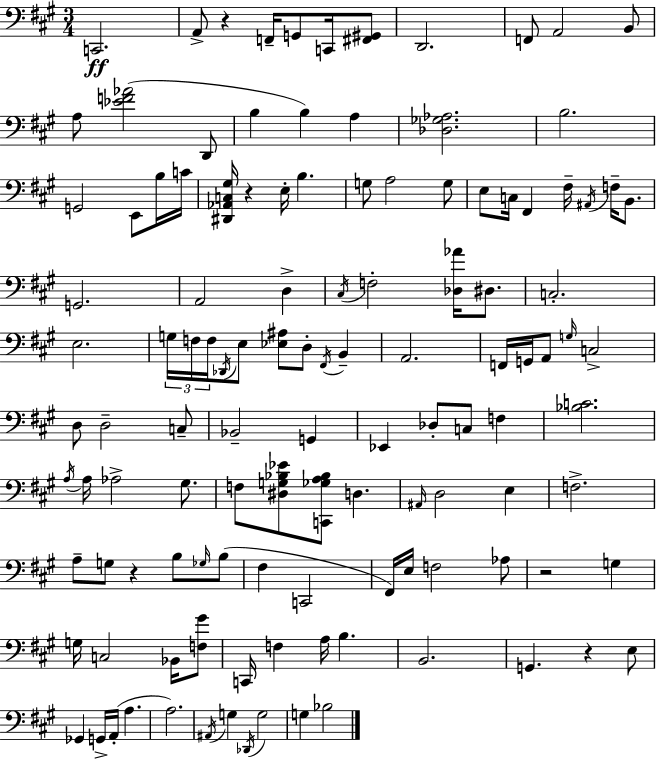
C2/h. A2/e R/q F2/s G2/e C2/s [F#2,G#2]/e D2/h. F2/e A2/h B2/e A3/e [Eb4,F4,Ab4]/h D2/e B3/q B3/q A3/q [Db3,Gb3,Ab3]/h. B3/h. G2/h E2/e B3/s C4/s [D#2,Ab2,C3,G#3]/s R/q E3/s B3/q. G3/e A3/h G3/e E3/e C3/s F#2/q F#3/s {A#2/s} F3/s B2/e. G2/h. A2/h D3/q {C#3/s} F3/h [Db3,Ab4]/s D#3/e. C3/h. E3/h. 3(G3/s F3/s F3/s) {Db2/s} E3/e [Eb3,A#3]/e D3/e {F#2/s} B2/q A2/h. F2/s G2/s A2/e {G3/s} C3/h D3/e D3/h C3/e Bb2/h G2/q Eb2/q Db3/e C3/e F3/q [Bb3,C4]/h. {A3/s} A3/s Ab3/h G#3/e. F3/e [D#3,G3,Bb3,Eb4]/e [C2,Gb3,A3,Bb3]/e D3/q. {A#2/s} D3/h E3/q F3/h. A3/e G3/e R/q B3/e {Gb3/s} B3/e F#3/q C2/h F#2/s E3/s F3/h Ab3/e R/h G3/q G3/s C3/h Bb2/s [F3,G#4]/e C2/s F3/q A3/s B3/q. B2/h. G2/q. R/q E3/e Gb2/q G2/s A2/s A3/q. A3/h. {A#2/s} G3/q {Db2/s} G3/h G3/q Bb3/h